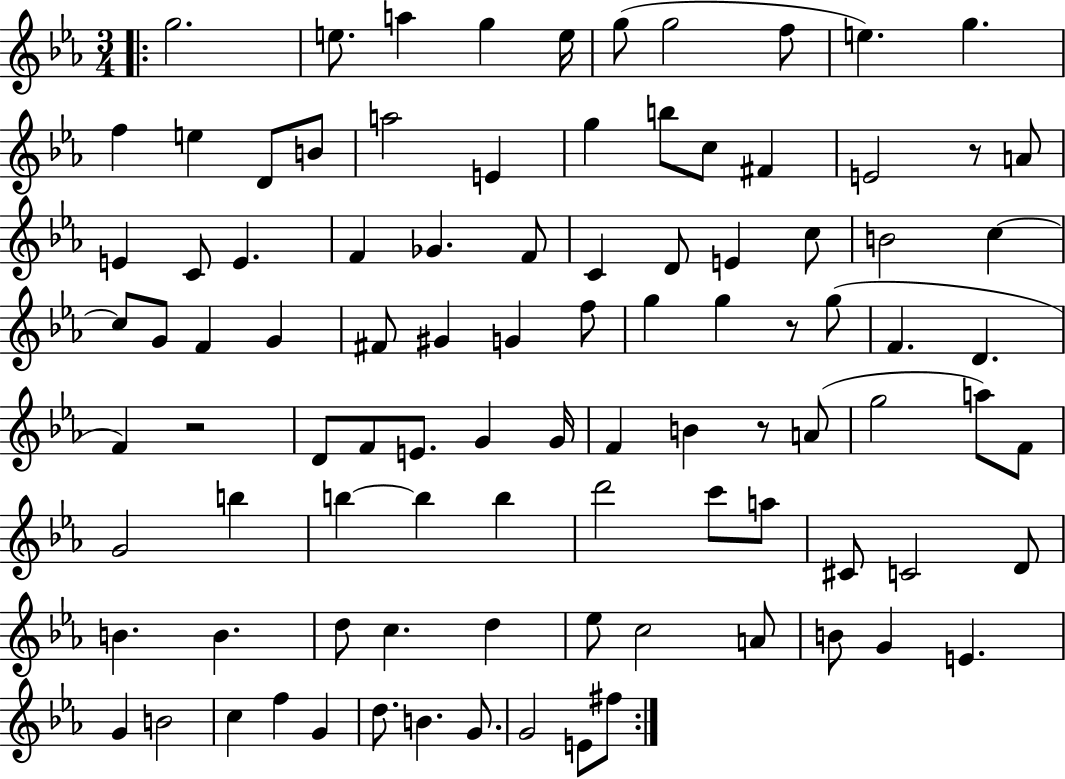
G5/h. E5/e. A5/q G5/q E5/s G5/e G5/h F5/e E5/q. G5/q. F5/q E5/q D4/e B4/e A5/h E4/q G5/q B5/e C5/e F#4/q E4/h R/e A4/e E4/q C4/e E4/q. F4/q Gb4/q. F4/e C4/q D4/e E4/q C5/e B4/h C5/q C5/e G4/e F4/q G4/q F#4/e G#4/q G4/q F5/e G5/q G5/q R/e G5/e F4/q. D4/q. F4/q R/h D4/e F4/e E4/e. G4/q G4/s F4/q B4/q R/e A4/e G5/h A5/e F4/e G4/h B5/q B5/q B5/q B5/q D6/h C6/e A5/e C#4/e C4/h D4/e B4/q. B4/q. D5/e C5/q. D5/q Eb5/e C5/h A4/e B4/e G4/q E4/q. G4/q B4/h C5/q F5/q G4/q D5/e. B4/q. G4/e. G4/h E4/e F#5/e